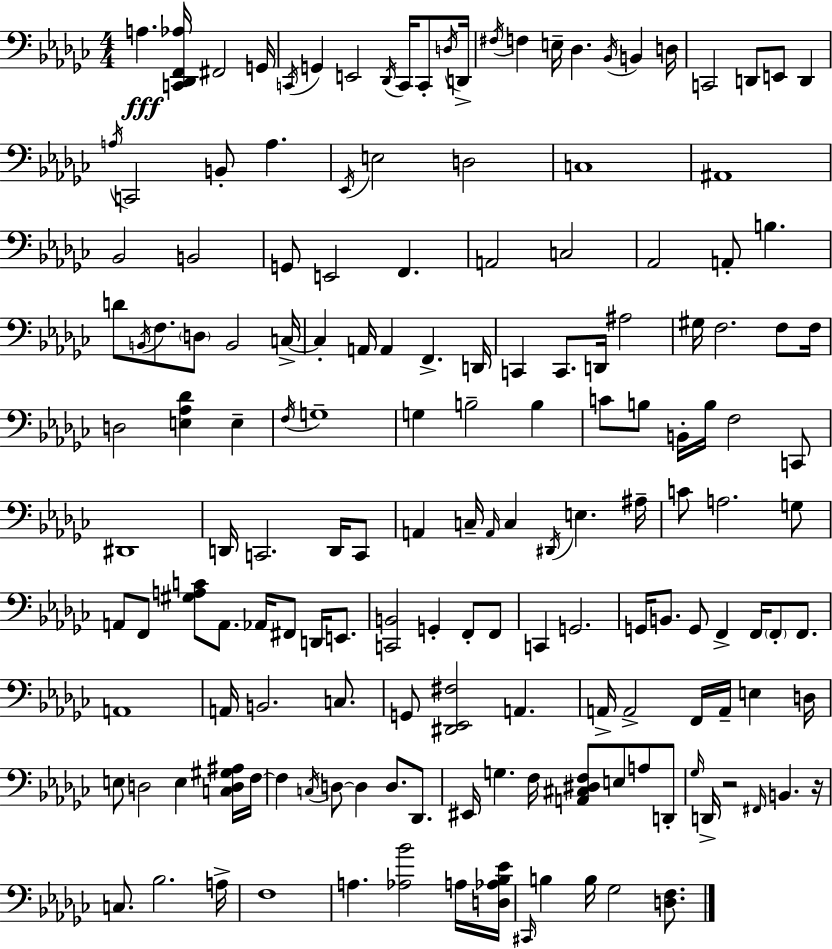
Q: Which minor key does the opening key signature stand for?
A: Eb minor